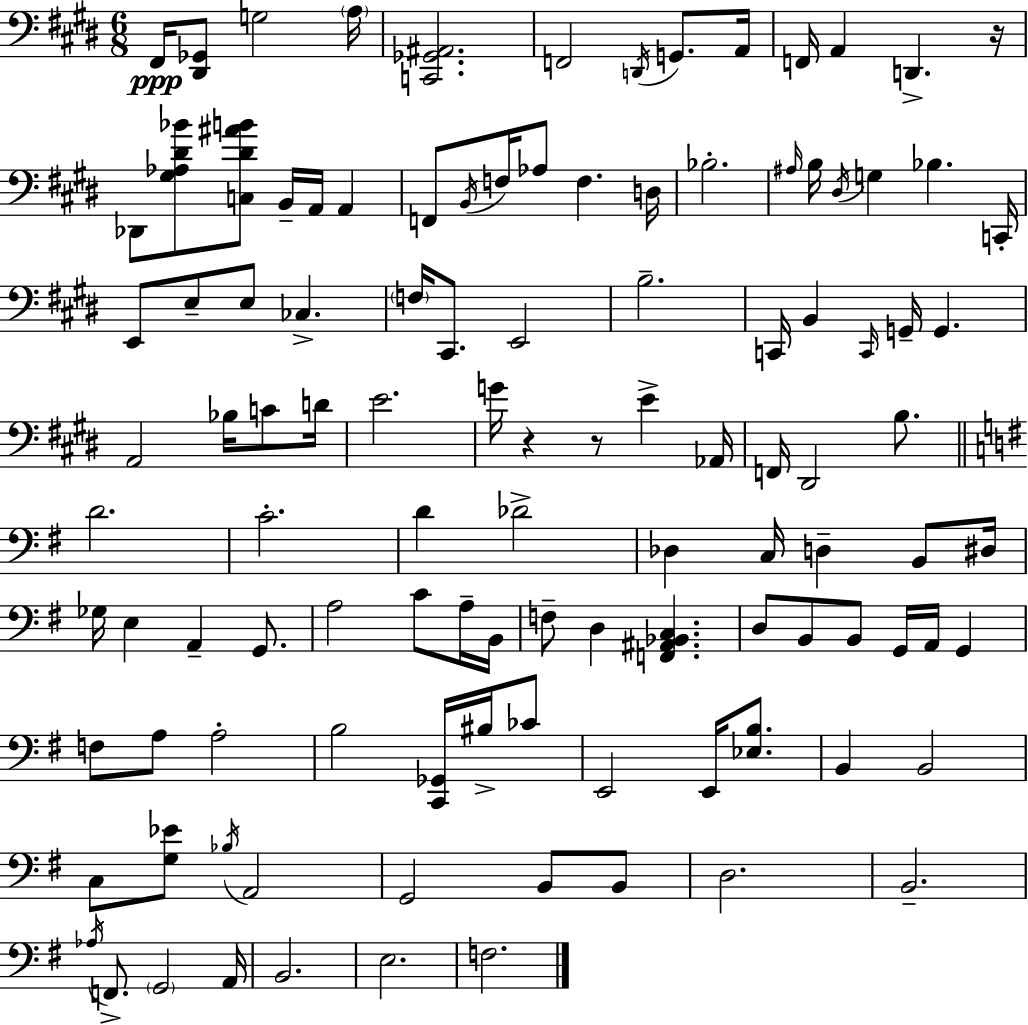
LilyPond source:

{
  \clef bass
  \numericTimeSignature
  \time 6/8
  \key e \major
  fis,16\ppp <dis, ges,>8 g2 \parenthesize a16 | <c, ges, ais,>2. | f,2 \acciaccatura { d,16 } g,8. a,16 | f,16 a,4 d,4.-> r16 | \break des,8 <gis aes dis' bes'>8 <c dis' ais' b'>8 b,16-- a,16 a,4 | f,8 \acciaccatura { b,16 } f16 aes8 f4. d16 | bes2.-. | \grace { ais16 } b16 \acciaccatura { dis16 } g4 bes4. c,16-. | \break e,8 e8-- e8 ces4.-> | \parenthesize f16 cis,8. e,2 | b2.-- | c,16 b,4 \grace { c,16 } g,16-- g,4. | \break a,2 bes16 c'8 d'16 | e'2. | g'16 r4 r8 e'4-> aes,16 | f,16 dis,2 b8. | \break \bar "||" \break \key g \major d'2. | c'2.-. | d'4 des'2-> | des4 c16 d4-- b,8 dis16 | \break ges16 e4 a,4-- g,8. | a2 c'8 a16-- b,16 | f8-- d4 <f, ais, bes, c>4. | d8 b,8 b,8 g,16 a,16 g,4 | \break f8 a8 a2-. | b2 <c, ges,>16 bis16-> ces'8 | e,2 e,16 <ees b>8. | b,4 b,2 | \break c8 <g ees'>8 \acciaccatura { bes16 } a,2 | g,2 b,8 b,8 | d2. | b,2.-- | \break \acciaccatura { aes16 } f,8.-> \parenthesize g,2 a,16 | b,2. | e2. | f2. | \break \bar "|."
}